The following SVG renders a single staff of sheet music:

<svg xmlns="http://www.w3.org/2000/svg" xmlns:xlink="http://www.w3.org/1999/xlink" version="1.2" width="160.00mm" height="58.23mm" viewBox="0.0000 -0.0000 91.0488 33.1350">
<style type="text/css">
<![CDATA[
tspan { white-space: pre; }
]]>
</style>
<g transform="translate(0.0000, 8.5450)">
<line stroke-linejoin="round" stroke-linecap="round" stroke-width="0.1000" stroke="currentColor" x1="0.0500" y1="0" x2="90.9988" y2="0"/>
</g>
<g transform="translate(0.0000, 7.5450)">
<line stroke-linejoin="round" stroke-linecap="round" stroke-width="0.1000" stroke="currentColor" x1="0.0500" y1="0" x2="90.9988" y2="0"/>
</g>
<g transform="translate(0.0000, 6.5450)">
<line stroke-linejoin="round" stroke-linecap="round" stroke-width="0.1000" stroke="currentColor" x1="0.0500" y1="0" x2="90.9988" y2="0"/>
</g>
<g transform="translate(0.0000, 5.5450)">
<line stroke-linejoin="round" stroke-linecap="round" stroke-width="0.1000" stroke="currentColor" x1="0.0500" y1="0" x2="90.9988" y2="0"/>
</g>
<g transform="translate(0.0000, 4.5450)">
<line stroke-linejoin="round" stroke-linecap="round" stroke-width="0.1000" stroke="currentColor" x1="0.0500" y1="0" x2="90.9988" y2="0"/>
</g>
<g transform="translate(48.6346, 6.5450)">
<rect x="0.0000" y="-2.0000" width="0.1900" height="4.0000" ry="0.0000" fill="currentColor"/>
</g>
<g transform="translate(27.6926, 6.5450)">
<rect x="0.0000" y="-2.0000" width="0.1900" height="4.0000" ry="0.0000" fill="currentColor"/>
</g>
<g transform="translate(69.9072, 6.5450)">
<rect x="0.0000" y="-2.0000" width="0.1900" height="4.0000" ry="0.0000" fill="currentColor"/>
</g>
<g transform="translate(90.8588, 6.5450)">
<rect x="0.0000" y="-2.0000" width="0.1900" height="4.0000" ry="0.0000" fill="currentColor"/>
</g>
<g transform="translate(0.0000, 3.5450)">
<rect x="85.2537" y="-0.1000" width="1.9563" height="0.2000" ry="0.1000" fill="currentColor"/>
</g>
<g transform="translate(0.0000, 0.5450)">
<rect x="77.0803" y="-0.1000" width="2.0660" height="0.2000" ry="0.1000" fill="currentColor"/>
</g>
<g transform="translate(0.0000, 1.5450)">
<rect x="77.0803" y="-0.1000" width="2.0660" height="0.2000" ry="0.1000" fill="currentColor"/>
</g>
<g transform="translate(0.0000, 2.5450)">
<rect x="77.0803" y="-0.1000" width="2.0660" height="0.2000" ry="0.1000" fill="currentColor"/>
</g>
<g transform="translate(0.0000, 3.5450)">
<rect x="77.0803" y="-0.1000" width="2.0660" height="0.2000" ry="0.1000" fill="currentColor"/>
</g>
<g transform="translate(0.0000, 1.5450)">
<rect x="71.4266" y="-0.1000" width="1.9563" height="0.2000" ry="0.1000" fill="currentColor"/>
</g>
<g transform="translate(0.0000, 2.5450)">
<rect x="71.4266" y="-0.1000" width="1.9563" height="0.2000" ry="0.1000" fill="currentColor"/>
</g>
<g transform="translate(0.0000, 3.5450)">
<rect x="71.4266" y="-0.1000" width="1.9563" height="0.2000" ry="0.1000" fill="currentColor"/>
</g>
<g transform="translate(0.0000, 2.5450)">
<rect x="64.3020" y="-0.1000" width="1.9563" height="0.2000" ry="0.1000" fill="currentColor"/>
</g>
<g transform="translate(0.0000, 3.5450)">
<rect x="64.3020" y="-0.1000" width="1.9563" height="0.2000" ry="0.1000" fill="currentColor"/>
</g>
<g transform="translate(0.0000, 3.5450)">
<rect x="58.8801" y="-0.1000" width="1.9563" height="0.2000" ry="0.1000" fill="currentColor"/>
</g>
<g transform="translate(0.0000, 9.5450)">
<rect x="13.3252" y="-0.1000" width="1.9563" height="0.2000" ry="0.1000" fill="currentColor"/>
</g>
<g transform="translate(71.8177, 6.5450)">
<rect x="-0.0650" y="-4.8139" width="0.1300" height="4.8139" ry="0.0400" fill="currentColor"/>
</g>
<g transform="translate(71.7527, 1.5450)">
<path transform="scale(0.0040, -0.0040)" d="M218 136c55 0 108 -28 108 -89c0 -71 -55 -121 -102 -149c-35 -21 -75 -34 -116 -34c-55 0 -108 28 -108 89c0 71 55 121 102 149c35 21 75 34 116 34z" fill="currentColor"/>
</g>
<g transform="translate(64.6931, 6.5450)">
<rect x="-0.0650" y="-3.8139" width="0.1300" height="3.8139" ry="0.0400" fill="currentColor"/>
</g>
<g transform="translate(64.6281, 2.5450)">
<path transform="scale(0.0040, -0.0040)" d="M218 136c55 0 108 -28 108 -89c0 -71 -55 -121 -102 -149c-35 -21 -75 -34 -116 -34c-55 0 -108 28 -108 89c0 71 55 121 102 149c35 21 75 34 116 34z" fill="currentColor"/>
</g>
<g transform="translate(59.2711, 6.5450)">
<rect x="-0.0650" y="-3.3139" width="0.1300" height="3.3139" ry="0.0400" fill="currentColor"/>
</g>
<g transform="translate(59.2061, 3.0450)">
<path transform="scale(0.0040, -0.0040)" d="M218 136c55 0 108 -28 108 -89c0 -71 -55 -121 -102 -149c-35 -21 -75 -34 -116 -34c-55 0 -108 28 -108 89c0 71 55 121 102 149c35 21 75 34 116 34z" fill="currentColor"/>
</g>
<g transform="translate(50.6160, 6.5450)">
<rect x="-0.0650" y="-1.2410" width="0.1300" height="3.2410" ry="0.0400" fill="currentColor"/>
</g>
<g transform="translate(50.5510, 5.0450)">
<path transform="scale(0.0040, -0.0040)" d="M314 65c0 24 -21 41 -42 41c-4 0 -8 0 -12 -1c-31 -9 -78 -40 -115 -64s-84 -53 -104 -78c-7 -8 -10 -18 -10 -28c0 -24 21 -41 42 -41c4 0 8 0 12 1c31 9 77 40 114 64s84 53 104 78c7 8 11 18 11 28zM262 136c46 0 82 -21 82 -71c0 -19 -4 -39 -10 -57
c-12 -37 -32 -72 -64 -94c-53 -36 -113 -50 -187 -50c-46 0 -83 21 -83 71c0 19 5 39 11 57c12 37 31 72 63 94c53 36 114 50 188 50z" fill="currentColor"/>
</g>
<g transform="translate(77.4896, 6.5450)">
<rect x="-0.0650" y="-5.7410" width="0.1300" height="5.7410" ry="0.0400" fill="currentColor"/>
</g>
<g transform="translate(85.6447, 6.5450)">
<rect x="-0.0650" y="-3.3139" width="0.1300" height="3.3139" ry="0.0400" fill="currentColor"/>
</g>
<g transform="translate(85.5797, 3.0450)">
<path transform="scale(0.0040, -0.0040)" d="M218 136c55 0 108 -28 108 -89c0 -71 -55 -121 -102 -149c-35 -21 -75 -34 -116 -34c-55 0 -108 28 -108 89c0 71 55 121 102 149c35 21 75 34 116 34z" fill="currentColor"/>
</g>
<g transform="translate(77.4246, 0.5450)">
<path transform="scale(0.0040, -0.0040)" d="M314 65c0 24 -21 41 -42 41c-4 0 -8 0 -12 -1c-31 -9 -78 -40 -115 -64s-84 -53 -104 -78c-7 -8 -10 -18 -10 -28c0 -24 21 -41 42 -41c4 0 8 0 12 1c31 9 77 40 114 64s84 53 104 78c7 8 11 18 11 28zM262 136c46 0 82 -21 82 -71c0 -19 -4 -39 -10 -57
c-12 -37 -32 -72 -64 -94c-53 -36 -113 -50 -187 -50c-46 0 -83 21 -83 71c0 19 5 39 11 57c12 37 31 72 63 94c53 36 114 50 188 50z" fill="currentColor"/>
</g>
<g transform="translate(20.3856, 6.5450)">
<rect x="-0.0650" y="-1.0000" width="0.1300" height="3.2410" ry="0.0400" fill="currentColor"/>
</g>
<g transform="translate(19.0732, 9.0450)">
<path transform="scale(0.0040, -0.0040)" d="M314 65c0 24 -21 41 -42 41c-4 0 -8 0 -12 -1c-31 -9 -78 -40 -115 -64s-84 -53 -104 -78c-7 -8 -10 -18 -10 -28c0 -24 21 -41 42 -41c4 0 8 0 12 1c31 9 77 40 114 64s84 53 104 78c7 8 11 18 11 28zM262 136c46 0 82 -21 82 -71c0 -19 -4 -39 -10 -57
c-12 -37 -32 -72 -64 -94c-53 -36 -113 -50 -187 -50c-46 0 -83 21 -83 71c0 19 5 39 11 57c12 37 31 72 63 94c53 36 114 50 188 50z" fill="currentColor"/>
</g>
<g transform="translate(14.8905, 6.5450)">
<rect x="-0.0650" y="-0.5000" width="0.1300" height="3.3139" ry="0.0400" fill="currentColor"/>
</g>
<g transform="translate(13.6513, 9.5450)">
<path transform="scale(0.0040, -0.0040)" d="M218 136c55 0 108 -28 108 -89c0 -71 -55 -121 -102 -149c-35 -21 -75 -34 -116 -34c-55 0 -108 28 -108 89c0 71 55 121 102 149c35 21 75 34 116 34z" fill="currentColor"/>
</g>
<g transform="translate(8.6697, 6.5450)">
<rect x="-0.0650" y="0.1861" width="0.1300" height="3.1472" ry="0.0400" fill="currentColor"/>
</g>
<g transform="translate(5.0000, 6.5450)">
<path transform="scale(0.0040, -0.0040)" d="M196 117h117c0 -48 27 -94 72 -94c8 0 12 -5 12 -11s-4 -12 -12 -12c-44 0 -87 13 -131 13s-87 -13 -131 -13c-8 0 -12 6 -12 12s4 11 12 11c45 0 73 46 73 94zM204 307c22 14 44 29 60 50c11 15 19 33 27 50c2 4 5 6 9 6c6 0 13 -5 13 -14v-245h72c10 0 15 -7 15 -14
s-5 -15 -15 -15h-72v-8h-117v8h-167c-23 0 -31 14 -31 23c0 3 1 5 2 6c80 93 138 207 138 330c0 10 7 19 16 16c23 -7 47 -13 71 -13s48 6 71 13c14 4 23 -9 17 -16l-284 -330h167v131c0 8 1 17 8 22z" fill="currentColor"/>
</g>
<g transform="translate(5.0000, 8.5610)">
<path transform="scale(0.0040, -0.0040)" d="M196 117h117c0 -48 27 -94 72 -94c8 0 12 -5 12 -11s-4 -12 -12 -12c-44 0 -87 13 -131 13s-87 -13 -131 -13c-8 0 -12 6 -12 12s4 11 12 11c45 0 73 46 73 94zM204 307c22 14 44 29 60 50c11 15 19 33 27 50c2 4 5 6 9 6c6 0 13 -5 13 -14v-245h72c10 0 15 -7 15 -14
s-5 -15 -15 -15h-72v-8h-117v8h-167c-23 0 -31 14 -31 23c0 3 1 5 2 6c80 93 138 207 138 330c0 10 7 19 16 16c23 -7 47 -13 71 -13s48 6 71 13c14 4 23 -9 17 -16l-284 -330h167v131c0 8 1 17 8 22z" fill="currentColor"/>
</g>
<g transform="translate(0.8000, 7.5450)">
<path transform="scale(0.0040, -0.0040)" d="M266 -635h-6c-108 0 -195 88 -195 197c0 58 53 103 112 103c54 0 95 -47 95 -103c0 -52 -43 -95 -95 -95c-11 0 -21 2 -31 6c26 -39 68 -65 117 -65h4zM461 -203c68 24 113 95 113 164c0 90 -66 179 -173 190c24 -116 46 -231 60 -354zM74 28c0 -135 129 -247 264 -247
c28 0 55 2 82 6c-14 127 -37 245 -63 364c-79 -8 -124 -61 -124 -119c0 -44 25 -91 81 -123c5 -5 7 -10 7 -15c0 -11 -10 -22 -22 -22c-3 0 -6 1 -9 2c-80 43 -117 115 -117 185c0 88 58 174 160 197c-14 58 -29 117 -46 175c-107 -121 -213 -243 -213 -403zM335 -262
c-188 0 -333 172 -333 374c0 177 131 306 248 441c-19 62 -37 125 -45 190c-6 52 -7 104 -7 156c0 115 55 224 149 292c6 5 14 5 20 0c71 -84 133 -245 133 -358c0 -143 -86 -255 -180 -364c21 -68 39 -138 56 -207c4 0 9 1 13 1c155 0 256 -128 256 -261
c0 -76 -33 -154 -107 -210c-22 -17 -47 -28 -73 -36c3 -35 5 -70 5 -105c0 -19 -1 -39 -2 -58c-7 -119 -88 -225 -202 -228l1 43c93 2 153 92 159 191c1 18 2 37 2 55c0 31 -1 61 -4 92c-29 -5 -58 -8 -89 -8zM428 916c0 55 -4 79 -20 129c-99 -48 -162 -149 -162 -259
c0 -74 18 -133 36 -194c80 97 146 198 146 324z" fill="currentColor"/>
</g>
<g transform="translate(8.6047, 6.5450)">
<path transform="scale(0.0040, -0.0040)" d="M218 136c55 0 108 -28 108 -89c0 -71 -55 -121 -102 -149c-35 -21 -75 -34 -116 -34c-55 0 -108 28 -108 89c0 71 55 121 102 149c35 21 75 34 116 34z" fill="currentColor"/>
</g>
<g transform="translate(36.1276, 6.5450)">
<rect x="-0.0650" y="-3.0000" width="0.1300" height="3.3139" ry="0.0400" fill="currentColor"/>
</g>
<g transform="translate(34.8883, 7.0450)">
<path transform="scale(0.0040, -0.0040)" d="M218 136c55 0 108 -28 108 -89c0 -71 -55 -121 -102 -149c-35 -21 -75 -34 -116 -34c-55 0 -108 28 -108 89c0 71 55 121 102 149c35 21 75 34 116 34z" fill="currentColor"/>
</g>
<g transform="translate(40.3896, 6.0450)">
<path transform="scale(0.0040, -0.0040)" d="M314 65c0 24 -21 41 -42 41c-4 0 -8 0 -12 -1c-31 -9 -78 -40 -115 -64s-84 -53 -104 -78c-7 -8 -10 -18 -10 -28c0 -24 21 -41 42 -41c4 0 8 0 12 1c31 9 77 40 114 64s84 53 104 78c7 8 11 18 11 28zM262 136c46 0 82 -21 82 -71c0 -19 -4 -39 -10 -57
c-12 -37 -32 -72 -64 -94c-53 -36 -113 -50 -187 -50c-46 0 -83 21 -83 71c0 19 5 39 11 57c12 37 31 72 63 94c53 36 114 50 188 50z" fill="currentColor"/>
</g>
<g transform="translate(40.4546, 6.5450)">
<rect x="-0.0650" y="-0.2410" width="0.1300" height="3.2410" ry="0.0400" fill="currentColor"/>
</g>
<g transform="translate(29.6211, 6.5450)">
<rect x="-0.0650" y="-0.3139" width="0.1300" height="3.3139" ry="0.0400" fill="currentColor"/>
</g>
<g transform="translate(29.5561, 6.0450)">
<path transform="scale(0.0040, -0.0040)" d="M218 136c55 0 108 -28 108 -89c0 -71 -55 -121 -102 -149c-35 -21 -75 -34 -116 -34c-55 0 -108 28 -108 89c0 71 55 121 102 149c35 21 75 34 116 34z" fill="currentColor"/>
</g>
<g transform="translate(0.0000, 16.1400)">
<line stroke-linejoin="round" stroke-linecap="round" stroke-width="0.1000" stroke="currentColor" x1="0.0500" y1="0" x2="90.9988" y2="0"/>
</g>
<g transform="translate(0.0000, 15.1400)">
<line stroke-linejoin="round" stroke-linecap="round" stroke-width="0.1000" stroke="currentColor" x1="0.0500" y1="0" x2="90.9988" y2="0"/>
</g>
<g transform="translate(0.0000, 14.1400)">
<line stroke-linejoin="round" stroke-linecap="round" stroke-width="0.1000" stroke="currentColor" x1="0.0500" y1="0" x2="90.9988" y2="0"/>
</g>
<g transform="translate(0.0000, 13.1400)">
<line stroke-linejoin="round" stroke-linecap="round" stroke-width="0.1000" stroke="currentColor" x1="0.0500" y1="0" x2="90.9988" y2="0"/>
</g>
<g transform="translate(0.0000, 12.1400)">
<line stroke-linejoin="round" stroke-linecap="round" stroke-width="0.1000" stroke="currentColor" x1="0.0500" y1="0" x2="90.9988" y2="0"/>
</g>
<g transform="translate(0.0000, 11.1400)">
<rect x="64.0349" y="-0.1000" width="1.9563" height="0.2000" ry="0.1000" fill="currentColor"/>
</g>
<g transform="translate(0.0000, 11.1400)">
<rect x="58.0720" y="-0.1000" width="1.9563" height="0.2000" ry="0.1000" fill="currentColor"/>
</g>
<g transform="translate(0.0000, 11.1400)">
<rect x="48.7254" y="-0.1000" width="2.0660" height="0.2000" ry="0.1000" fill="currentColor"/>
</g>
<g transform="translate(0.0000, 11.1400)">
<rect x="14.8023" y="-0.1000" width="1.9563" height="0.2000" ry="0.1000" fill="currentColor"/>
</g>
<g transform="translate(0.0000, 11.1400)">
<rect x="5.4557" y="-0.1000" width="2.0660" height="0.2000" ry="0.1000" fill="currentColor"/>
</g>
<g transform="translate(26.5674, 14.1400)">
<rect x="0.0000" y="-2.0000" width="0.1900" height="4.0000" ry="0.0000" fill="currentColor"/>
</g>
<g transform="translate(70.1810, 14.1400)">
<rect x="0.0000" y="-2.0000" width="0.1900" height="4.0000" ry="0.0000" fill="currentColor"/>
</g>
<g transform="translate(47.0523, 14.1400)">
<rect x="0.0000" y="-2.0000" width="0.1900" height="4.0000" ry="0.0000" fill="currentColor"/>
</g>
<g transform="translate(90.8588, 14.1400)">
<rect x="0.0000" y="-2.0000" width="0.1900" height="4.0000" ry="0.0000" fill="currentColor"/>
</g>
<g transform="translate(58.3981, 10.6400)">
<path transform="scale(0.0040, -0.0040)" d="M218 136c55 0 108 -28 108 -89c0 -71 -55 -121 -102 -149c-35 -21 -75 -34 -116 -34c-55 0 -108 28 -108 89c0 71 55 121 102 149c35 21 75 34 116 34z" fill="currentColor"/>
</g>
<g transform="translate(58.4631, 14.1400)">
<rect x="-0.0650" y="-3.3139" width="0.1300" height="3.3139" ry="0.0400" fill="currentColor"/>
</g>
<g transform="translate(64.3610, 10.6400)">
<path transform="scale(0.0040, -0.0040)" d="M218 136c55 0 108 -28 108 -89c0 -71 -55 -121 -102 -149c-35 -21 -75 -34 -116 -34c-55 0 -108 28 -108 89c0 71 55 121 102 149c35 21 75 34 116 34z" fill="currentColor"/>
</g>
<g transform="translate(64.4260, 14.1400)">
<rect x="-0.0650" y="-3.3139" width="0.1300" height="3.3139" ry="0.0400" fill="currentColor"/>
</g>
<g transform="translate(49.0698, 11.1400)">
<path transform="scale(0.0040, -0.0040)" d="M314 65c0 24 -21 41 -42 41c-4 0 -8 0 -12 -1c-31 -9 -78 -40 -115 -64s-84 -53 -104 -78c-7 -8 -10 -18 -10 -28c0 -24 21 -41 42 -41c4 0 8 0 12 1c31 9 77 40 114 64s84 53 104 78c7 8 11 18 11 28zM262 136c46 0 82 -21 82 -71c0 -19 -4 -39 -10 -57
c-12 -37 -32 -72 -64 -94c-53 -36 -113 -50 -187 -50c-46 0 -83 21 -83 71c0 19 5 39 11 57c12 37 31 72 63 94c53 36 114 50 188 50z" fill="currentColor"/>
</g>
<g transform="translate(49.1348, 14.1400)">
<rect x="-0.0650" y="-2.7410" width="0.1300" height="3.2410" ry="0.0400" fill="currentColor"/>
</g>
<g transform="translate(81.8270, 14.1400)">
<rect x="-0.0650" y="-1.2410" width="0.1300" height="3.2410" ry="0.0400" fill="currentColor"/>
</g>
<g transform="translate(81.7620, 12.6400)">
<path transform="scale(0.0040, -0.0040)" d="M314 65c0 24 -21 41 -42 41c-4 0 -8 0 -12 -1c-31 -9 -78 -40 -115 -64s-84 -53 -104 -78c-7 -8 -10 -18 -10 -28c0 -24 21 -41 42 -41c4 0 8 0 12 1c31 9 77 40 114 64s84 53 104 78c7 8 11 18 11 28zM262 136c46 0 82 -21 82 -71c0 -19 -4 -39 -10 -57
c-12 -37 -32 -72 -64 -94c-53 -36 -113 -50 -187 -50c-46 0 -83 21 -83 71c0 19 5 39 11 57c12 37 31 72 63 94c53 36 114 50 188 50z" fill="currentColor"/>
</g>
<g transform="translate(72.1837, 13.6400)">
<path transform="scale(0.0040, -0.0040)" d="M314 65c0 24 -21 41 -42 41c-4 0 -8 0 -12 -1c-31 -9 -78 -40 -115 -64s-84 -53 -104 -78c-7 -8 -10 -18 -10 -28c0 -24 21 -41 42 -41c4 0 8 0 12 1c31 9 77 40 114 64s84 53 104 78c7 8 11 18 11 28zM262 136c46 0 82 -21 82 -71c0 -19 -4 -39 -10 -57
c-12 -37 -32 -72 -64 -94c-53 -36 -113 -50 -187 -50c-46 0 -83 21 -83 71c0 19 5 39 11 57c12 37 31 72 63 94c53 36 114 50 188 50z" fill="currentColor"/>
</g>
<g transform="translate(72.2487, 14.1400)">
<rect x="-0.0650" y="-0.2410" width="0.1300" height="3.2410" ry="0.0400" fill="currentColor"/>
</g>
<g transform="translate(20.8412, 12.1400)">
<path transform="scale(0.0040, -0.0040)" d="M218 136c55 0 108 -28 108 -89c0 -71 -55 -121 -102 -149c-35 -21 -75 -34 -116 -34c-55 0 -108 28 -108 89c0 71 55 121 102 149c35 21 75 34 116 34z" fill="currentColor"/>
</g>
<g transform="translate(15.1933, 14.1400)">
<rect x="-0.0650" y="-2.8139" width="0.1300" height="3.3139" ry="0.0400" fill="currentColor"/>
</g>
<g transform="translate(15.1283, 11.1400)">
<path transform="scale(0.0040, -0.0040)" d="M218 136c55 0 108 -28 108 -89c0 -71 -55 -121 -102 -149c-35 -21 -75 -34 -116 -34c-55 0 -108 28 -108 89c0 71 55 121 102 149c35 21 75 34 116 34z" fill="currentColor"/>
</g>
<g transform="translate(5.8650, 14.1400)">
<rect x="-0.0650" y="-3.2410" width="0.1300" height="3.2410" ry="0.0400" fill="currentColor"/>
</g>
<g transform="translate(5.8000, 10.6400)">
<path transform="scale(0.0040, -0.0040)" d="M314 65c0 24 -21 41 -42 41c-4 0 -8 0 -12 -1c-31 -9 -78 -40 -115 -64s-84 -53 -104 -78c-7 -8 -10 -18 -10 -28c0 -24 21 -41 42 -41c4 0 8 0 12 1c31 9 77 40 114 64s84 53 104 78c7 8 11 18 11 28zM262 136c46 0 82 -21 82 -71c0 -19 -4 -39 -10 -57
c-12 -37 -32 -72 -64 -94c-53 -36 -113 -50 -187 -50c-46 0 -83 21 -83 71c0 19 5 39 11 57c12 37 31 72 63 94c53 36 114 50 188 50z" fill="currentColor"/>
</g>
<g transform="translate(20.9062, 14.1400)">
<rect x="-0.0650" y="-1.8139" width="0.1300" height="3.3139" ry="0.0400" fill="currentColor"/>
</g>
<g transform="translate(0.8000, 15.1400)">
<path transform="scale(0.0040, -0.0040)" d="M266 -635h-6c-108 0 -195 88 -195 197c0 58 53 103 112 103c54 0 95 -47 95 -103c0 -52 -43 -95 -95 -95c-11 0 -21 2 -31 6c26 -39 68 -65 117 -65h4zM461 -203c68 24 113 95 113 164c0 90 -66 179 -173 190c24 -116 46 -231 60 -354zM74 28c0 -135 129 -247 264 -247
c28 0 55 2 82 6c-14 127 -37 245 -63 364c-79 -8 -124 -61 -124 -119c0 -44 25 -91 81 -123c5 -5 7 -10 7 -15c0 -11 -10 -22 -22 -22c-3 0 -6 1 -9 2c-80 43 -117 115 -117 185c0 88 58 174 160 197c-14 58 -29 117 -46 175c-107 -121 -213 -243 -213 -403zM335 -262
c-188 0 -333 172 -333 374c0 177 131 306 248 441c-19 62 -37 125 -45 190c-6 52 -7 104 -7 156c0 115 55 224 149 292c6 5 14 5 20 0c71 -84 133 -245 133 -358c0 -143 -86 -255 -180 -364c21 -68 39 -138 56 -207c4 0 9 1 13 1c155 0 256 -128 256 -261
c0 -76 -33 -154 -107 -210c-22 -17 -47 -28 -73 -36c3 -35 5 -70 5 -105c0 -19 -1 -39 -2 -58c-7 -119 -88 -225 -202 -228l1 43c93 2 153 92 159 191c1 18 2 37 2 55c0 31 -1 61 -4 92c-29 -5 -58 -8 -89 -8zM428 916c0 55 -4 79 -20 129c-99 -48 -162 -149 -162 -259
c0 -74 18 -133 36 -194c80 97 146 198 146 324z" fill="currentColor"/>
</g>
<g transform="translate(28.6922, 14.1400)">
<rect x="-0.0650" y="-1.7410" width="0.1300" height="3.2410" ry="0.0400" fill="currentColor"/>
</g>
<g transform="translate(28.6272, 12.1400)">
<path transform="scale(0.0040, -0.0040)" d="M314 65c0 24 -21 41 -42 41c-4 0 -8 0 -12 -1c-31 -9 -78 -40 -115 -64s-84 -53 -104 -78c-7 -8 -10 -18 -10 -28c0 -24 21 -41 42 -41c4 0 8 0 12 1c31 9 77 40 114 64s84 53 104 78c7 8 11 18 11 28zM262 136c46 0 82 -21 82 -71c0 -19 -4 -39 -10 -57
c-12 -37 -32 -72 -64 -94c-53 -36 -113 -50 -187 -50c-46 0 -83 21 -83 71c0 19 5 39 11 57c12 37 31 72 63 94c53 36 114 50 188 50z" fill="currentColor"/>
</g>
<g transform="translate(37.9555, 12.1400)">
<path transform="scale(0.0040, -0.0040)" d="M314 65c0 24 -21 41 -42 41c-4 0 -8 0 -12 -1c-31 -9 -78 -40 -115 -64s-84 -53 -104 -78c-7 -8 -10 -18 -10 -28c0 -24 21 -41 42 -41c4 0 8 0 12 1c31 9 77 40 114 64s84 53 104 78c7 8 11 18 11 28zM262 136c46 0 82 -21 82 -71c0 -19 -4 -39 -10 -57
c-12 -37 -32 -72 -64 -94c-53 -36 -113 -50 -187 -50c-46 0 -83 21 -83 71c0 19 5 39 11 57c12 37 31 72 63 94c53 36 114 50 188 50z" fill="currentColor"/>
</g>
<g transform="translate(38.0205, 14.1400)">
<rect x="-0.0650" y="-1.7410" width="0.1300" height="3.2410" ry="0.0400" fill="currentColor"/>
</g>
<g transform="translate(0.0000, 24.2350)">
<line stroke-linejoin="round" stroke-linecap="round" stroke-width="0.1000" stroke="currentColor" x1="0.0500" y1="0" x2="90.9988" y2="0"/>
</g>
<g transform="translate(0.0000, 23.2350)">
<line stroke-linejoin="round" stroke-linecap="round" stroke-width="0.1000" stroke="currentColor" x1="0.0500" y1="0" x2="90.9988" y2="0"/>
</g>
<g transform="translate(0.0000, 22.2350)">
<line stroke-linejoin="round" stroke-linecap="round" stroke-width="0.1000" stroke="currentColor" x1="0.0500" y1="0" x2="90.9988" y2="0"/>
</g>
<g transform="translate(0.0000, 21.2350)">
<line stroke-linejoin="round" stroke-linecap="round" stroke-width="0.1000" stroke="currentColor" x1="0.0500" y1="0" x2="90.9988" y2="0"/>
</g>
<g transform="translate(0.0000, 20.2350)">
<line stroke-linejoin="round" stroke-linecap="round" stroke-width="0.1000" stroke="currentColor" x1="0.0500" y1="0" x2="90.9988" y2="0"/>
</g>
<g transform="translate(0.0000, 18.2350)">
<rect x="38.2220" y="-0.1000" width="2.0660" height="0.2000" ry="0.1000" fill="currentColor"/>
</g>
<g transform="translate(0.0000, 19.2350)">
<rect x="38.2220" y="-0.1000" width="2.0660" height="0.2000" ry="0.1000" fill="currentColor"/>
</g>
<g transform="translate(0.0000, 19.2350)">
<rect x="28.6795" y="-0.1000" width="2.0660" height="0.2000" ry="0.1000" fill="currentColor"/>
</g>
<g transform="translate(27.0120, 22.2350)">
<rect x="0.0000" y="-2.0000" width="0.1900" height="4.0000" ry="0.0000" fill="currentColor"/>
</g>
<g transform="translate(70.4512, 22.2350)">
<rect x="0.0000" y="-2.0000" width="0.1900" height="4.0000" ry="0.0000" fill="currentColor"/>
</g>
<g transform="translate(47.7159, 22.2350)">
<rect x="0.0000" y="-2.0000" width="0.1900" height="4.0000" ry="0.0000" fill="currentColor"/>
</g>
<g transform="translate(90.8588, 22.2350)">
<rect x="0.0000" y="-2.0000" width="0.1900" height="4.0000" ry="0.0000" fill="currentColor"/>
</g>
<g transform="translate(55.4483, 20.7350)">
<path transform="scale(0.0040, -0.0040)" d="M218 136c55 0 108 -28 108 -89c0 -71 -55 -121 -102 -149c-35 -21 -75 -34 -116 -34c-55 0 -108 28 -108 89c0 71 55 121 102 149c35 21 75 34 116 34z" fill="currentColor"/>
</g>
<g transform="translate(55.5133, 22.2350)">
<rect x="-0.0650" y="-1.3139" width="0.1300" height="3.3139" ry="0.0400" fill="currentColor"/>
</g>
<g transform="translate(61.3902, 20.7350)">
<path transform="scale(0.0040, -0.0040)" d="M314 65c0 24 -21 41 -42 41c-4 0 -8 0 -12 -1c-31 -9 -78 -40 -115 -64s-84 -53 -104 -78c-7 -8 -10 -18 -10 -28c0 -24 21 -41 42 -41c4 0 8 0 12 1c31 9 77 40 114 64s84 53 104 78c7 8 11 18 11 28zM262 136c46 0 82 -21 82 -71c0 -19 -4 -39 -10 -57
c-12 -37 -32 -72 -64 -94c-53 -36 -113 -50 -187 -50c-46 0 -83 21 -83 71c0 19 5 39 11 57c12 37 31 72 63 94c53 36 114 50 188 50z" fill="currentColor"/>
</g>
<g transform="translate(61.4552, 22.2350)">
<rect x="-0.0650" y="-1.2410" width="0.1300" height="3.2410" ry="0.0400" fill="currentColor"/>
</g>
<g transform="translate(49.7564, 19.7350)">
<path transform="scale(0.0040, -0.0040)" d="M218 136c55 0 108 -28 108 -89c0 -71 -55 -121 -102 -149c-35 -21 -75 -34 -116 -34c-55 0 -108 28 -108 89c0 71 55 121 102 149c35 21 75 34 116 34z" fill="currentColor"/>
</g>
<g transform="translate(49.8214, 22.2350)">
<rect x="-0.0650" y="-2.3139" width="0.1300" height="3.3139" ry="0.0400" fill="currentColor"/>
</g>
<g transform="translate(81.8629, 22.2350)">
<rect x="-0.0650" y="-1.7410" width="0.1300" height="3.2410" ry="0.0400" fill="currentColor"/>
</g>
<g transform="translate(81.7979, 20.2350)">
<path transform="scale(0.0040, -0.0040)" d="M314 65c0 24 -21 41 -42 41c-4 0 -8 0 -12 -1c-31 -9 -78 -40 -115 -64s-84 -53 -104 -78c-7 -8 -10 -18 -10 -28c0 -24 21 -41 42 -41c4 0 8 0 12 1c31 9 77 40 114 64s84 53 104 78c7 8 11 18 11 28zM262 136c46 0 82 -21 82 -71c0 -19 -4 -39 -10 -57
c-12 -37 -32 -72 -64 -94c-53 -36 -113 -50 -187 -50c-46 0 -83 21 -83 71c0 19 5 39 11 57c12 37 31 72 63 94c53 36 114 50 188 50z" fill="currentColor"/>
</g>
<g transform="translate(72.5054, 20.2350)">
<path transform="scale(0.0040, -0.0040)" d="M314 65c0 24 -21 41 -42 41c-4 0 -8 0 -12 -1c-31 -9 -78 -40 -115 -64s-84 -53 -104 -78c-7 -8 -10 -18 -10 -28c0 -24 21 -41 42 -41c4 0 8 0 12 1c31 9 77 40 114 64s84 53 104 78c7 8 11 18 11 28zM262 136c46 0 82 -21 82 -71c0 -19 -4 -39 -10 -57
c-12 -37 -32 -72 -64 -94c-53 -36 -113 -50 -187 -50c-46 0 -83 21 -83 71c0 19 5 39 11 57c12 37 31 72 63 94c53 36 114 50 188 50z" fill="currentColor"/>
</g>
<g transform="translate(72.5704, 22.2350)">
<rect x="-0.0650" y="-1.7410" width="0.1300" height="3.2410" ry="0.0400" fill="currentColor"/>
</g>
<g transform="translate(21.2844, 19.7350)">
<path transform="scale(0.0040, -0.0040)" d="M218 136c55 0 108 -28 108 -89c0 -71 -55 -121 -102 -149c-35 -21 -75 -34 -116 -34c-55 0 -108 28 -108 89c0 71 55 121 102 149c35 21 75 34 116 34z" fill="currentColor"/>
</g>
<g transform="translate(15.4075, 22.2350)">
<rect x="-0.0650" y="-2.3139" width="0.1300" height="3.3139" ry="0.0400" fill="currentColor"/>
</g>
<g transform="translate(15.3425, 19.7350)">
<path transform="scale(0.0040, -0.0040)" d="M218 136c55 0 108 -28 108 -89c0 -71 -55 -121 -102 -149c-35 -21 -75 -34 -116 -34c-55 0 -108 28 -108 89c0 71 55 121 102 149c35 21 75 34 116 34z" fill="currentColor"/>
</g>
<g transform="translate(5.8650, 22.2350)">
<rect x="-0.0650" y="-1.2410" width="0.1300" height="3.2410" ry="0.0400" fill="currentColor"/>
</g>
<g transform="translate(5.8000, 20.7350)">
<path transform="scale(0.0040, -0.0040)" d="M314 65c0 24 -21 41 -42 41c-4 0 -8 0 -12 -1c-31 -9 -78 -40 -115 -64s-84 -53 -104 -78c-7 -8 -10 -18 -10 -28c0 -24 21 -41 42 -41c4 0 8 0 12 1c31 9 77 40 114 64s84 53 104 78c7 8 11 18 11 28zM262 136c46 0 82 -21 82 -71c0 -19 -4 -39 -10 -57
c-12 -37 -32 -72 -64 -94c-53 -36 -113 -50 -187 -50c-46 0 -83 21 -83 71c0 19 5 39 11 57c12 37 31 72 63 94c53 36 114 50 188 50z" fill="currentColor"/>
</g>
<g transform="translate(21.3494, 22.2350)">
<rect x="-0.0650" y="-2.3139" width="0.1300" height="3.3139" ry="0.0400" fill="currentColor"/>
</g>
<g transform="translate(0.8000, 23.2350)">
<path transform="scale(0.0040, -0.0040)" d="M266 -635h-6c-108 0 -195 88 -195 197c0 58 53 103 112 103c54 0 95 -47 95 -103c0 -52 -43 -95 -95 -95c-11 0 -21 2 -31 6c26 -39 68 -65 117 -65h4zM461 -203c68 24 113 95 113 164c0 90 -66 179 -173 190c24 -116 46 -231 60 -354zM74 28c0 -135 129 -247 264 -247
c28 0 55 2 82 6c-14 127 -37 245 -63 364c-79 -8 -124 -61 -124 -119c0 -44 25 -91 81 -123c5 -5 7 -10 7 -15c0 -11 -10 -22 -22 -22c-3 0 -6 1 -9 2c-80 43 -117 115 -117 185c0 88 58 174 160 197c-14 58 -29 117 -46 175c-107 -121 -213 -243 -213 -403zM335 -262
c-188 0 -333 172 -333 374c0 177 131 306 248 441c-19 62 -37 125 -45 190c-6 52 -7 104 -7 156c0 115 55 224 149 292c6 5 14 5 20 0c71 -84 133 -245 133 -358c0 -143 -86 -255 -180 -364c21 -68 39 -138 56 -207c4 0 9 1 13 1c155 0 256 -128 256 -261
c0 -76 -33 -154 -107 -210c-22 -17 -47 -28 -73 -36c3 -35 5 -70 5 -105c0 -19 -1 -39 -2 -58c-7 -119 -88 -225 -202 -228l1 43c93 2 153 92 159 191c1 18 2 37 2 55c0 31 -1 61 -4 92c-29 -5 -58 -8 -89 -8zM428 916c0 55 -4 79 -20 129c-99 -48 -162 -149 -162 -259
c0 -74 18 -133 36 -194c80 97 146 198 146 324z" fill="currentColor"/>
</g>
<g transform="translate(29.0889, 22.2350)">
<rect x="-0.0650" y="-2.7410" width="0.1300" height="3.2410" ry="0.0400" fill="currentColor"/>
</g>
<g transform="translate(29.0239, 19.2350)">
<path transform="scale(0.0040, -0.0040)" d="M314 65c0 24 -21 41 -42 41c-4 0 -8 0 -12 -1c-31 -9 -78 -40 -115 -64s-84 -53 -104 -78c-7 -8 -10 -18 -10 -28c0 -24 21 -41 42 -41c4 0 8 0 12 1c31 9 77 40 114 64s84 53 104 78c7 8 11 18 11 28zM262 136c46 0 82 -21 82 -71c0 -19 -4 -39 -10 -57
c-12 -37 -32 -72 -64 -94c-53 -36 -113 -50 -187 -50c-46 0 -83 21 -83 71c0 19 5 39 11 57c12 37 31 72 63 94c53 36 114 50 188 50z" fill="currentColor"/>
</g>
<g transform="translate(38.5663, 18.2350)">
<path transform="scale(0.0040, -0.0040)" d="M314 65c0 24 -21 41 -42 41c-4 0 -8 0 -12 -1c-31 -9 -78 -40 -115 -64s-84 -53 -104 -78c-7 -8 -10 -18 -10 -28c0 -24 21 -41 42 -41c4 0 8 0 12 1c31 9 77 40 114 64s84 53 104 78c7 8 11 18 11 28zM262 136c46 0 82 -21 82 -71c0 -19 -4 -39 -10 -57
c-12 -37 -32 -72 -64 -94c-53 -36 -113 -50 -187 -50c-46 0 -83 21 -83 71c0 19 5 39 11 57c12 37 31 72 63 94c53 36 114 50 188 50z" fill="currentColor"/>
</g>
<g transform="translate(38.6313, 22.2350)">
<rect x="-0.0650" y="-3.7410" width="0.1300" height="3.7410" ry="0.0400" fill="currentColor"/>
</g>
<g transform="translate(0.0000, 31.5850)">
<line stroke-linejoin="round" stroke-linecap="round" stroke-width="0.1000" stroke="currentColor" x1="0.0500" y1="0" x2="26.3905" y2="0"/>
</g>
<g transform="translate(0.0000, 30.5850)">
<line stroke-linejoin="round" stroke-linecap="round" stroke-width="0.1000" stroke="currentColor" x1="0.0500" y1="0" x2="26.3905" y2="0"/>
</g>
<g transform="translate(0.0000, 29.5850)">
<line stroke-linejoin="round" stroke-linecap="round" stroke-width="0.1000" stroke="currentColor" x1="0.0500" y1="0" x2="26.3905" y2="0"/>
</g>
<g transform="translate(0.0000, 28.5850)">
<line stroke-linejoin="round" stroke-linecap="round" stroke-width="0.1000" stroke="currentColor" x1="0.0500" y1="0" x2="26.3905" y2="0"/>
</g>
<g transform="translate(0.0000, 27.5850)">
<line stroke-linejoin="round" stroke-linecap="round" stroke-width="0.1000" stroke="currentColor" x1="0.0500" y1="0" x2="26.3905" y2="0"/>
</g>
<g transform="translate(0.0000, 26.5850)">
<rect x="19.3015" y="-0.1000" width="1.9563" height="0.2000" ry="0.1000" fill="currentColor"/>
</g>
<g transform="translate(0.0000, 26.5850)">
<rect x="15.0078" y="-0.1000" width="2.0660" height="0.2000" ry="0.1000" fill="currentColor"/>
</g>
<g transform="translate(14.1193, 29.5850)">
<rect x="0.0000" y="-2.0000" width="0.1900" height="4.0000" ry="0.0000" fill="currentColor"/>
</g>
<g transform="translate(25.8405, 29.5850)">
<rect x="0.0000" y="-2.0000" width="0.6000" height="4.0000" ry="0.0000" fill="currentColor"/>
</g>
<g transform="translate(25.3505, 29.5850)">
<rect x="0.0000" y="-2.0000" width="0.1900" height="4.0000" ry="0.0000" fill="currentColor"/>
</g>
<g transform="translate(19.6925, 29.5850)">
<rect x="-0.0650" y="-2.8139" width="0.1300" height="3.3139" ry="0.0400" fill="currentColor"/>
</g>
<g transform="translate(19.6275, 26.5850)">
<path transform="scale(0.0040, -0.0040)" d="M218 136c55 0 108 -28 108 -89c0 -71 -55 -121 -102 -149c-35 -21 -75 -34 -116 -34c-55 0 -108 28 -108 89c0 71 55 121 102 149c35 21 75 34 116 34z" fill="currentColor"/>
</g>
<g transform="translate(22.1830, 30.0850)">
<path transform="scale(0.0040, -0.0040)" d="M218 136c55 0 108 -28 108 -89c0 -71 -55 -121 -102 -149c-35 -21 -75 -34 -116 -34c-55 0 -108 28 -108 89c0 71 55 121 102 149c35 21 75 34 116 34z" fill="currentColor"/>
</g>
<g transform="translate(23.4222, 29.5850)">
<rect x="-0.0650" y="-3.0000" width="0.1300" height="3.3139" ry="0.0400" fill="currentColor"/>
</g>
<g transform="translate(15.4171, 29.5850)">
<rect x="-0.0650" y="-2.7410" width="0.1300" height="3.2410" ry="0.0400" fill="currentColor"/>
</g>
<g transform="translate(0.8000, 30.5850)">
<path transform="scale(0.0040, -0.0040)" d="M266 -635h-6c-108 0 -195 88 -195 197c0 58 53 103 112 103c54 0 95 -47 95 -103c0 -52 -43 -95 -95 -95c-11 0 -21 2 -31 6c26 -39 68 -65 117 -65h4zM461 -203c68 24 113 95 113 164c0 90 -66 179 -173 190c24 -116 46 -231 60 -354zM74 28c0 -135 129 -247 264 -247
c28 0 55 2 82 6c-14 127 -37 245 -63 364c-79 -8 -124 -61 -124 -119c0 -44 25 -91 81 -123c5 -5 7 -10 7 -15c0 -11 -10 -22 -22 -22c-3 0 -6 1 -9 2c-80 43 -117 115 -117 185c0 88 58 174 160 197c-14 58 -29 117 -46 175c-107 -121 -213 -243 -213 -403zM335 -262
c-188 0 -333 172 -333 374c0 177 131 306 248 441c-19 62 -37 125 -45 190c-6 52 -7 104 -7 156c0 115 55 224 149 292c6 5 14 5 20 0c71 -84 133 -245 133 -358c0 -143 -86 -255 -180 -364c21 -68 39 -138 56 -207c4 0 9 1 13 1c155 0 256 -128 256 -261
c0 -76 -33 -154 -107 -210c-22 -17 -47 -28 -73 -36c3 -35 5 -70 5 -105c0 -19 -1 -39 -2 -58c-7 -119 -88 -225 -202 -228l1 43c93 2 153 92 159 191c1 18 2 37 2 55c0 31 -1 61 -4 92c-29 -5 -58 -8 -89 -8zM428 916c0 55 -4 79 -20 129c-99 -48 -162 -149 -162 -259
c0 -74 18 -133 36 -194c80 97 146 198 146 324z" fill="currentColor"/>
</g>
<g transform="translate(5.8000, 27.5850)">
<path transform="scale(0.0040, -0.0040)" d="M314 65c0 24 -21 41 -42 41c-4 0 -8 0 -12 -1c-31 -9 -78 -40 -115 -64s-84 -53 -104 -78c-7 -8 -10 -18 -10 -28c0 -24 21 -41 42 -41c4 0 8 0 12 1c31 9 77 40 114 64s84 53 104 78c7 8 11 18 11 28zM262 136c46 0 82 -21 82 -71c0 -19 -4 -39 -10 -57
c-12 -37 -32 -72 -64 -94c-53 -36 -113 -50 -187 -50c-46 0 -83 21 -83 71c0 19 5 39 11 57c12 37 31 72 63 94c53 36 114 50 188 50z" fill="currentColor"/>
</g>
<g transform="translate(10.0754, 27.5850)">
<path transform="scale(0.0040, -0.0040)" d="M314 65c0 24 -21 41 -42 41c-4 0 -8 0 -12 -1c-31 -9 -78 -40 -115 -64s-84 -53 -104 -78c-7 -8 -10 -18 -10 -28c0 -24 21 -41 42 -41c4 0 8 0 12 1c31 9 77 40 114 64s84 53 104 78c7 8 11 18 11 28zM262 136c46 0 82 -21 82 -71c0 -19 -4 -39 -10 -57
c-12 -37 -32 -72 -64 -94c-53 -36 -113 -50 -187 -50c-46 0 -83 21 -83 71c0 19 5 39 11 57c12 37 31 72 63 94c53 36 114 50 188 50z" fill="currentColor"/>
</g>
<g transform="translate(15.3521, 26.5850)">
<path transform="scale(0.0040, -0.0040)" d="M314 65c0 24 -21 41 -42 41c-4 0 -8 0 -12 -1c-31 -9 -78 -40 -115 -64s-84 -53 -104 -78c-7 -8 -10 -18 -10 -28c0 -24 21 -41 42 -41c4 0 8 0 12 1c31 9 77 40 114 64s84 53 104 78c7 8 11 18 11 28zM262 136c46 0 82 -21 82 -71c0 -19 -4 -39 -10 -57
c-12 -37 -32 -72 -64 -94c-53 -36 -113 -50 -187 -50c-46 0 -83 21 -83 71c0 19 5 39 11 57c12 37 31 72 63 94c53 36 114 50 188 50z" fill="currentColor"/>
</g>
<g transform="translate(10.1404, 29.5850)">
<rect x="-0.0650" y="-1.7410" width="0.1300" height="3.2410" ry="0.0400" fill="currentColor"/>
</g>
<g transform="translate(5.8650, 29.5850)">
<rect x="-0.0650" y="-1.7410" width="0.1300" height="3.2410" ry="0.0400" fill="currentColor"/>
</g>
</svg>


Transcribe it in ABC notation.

X:1
T:
M:4/4
L:1/8
K:C
B2 C2 D4 | c2 A2 c4 | e4 b2 c'2 | e'2 g'4 b2 |
b4 a2 f2 | f4 f4 | a4 b2 b2 | c4 e4 |
e4 g2 g2 | a4 c'4 | g2 e2 e4 | f4 f4 |
f4 f4 | a4 a2 A2 |]